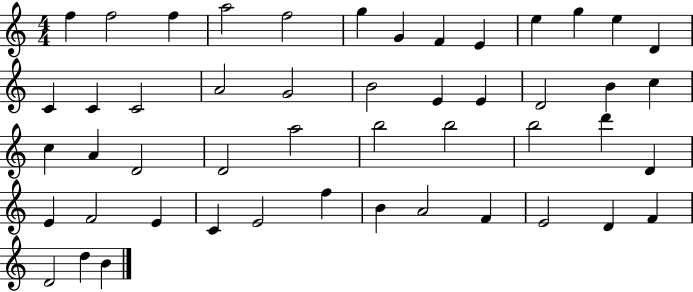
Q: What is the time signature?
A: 4/4